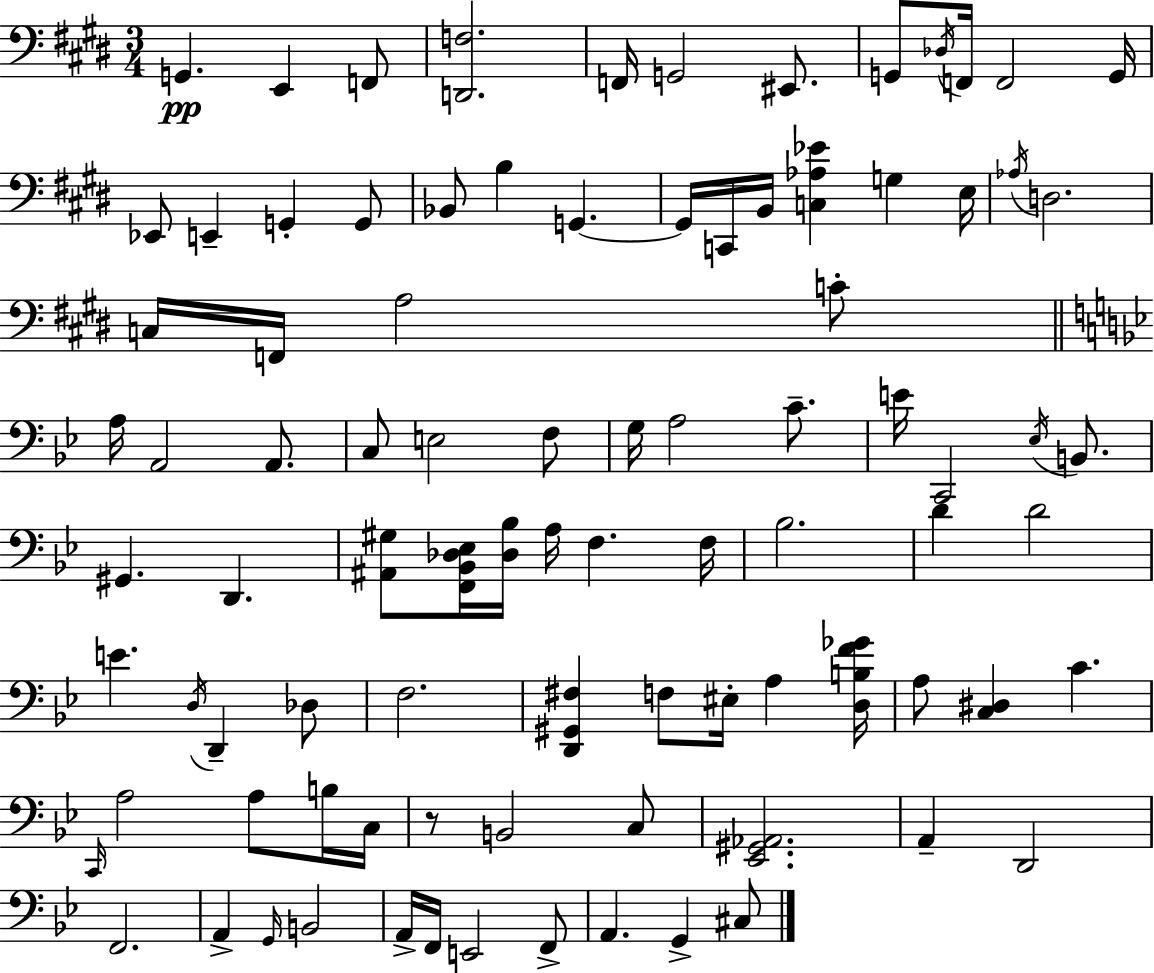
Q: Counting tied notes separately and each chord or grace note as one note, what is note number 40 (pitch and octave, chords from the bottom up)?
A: C4